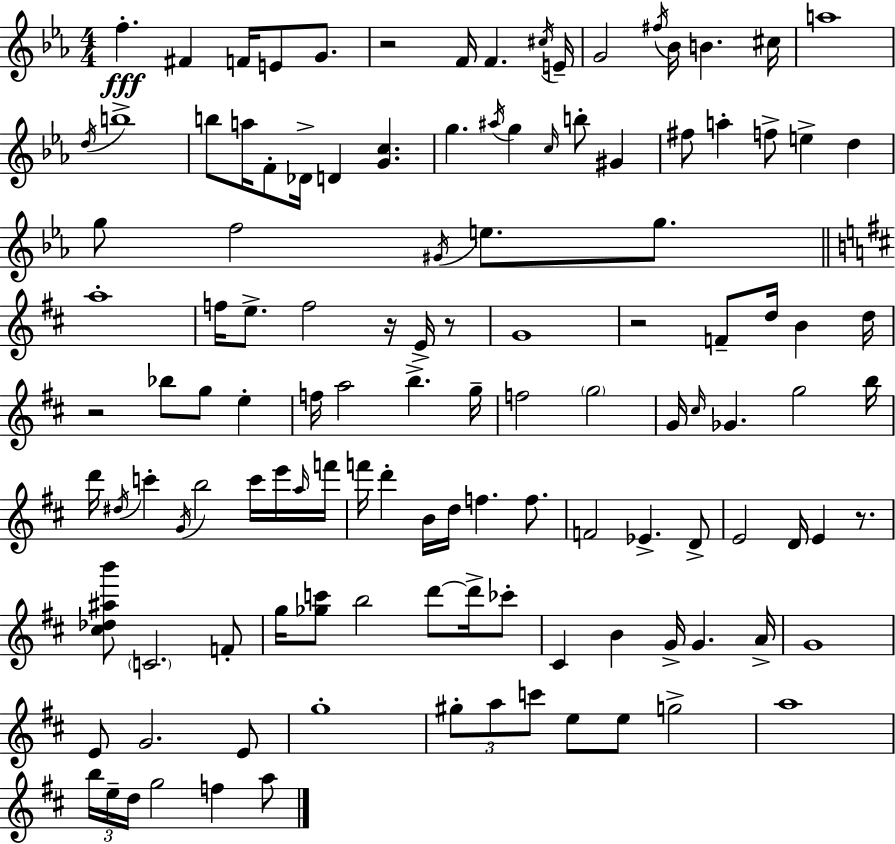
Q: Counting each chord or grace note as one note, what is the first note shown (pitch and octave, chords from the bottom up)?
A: F5